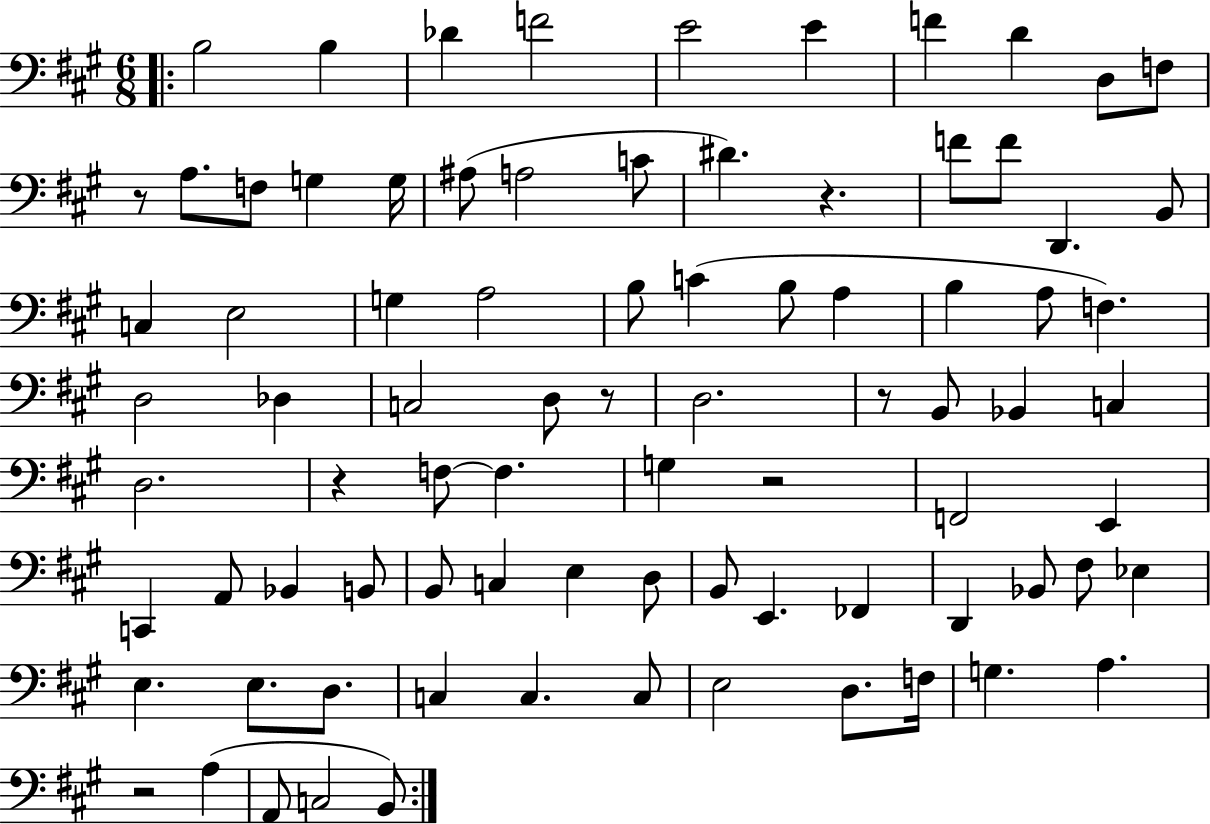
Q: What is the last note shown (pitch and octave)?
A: B2